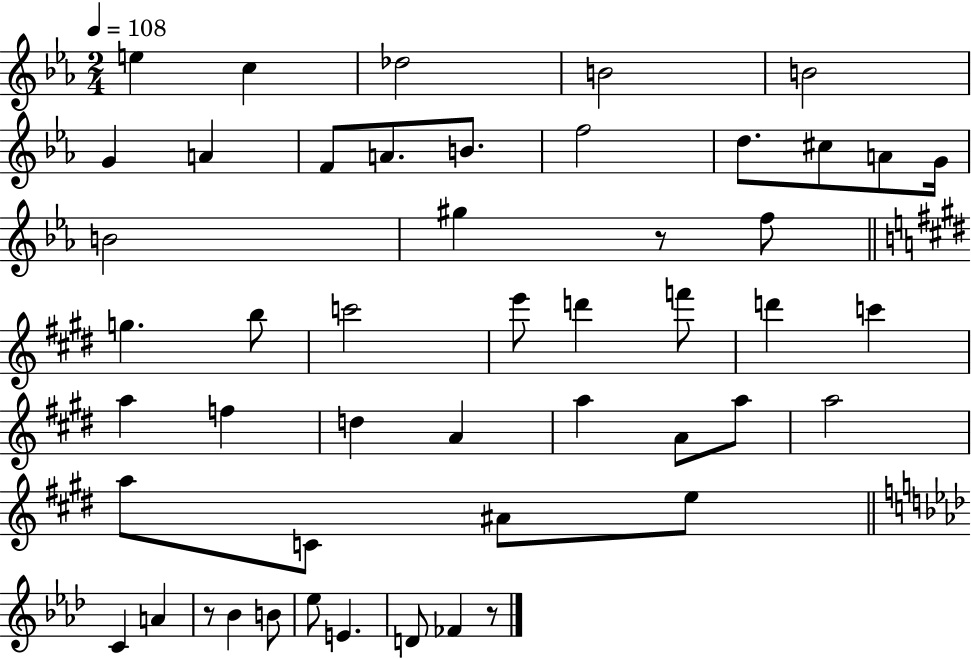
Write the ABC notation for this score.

X:1
T:
M:2/4
L:1/8
Q:1/4=108
K:Eb
=e2 c2 | _d4 | =B4 | =B4 |
G2 =A2 | F =A3/2 =B3/2 | f4 | d3/2 ^c =A G/2 |
=B4 | ^g2 z f ||
K:E
=g3 b | =c'4 | e' =d'2 =f' | =d'2 =c'2 |
a2 =f2 | =d2 A2 | a2 A a | a4 |
a =C ^A e ||
K:Ab
C2 =A2 | z B2 =B | e =E3 | =D _F2 z |]